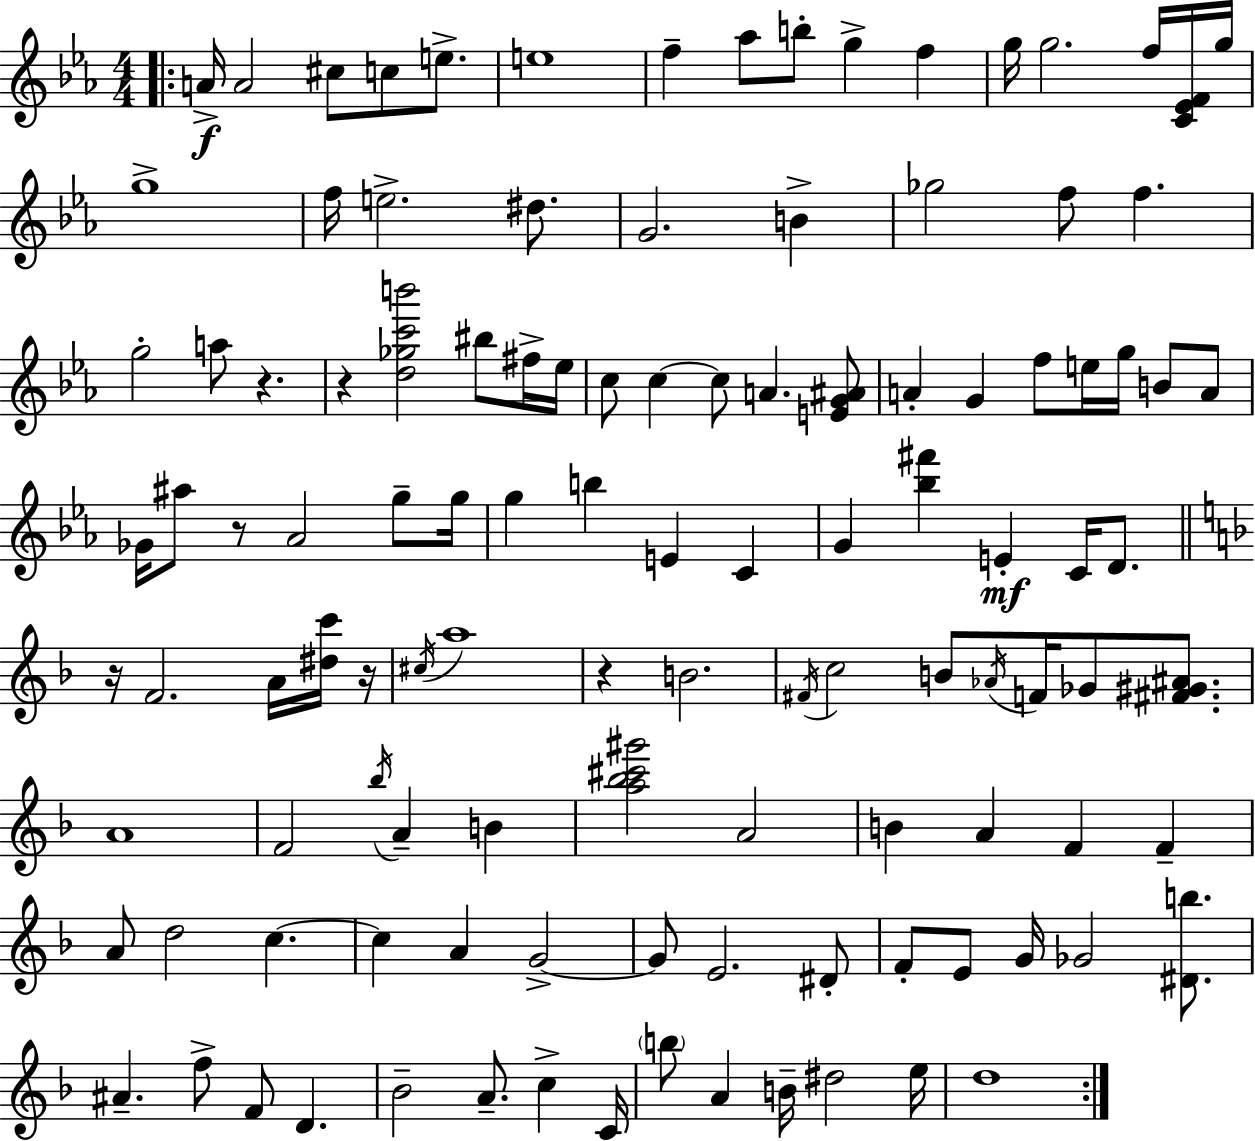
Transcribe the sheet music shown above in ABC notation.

X:1
T:
M:4/4
L:1/8
K:Cm
|: !f!!accent!=A/2 =A4 ^c =c !accent!=e3/2 | =e8 | !tenuto!f2 a .=b !accent!g2 f2 | g/2 g6 f/2 [CEF]/2 g/2 |
!accent!g8 | f/2 !accent!=e6 ^d3/2 | G6 !accent!=B2 | _g4 f f3 |
.g4 =a z3 | z2 [d_gc'=b']4 ^b !accent!^f/2 e/2 | c c2- c =A3 [=EG^A] | .=A2 G2 f =e/2 g/2 =B =A |
_G/2 ^a z _A4 !tenuto!=g =g/2 | g2 =b2 =E2 C2 | G2 [b^f']2 !mf!.=E2 C/2 D3/2 ||
K:F
z/2 F6 A/2 [^dc']/2 z/2 | {/^c/2} a8 | z2 =B6 | {/^F/2} c4 =B {/_A/2} =F/2 _G [^F^G^A]3/2 |
A8 | F4 {/b/2} !tenuto!A2 =B2 | [ab^c'^g']4 A4 | =B2 A2 F2 !tenuto!F2 |
A d4 c3- | c2 A2 !accent!G4- | G E6 .^D | .F E G/2 _G4 [^D=b]3/2 |
!tenuto!^A3 !accent!f F D3 | !tenuto!B4 !tenuto!A3/2 !accent!c2 C/2 | =b A2 !tenuto!=B/2 ^d4 e/2 | d8 :|